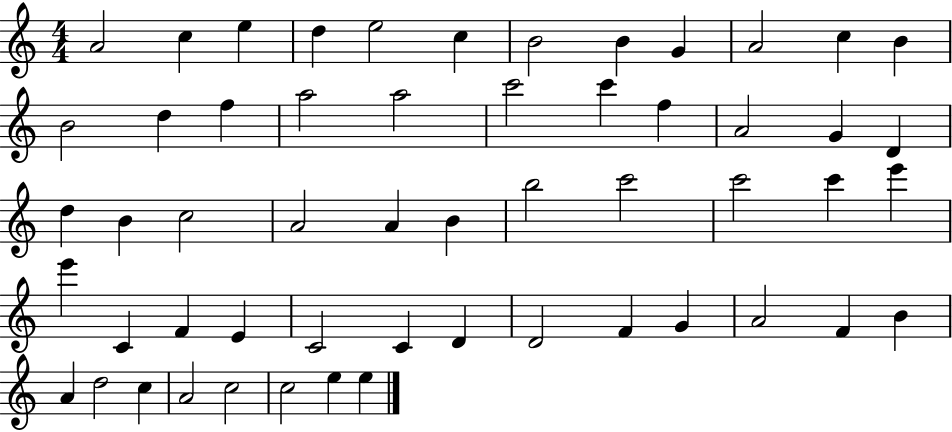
{
  \clef treble
  \numericTimeSignature
  \time 4/4
  \key c \major
  a'2 c''4 e''4 | d''4 e''2 c''4 | b'2 b'4 g'4 | a'2 c''4 b'4 | \break b'2 d''4 f''4 | a''2 a''2 | c'''2 c'''4 f''4 | a'2 g'4 d'4 | \break d''4 b'4 c''2 | a'2 a'4 b'4 | b''2 c'''2 | c'''2 c'''4 e'''4 | \break e'''4 c'4 f'4 e'4 | c'2 c'4 d'4 | d'2 f'4 g'4 | a'2 f'4 b'4 | \break a'4 d''2 c''4 | a'2 c''2 | c''2 e''4 e''4 | \bar "|."
}